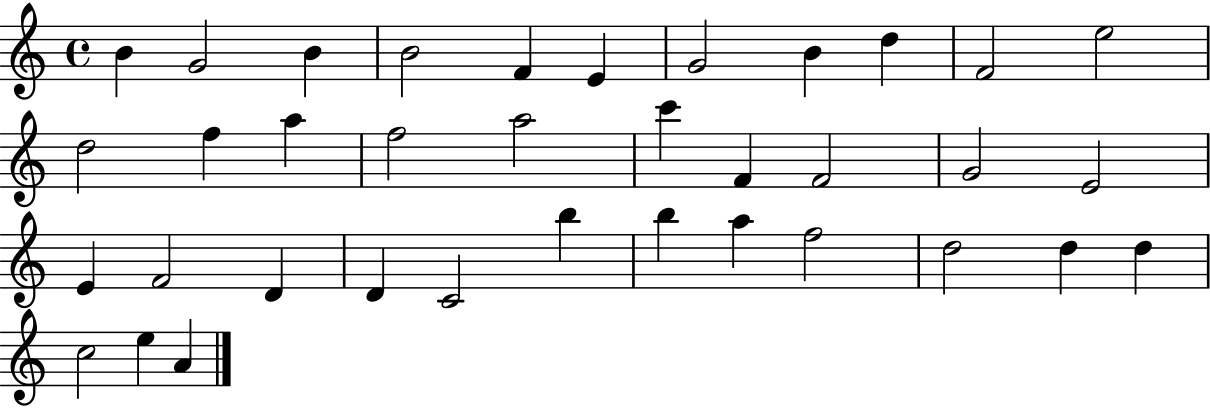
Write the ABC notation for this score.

X:1
T:
M:C
L:1/8
K:C
B2 G4 B2 | B4 F2 E2 | G4 B2 d2 | F4 e4 |
d4 f2 a2 | f4 a4 | c'2 F2 F4 | G4 E4 |
E2 F4 D2 | D2 C4 b2 | b2 a2 f4 | d4 d2 d2 |
c4 e2 A2 |]